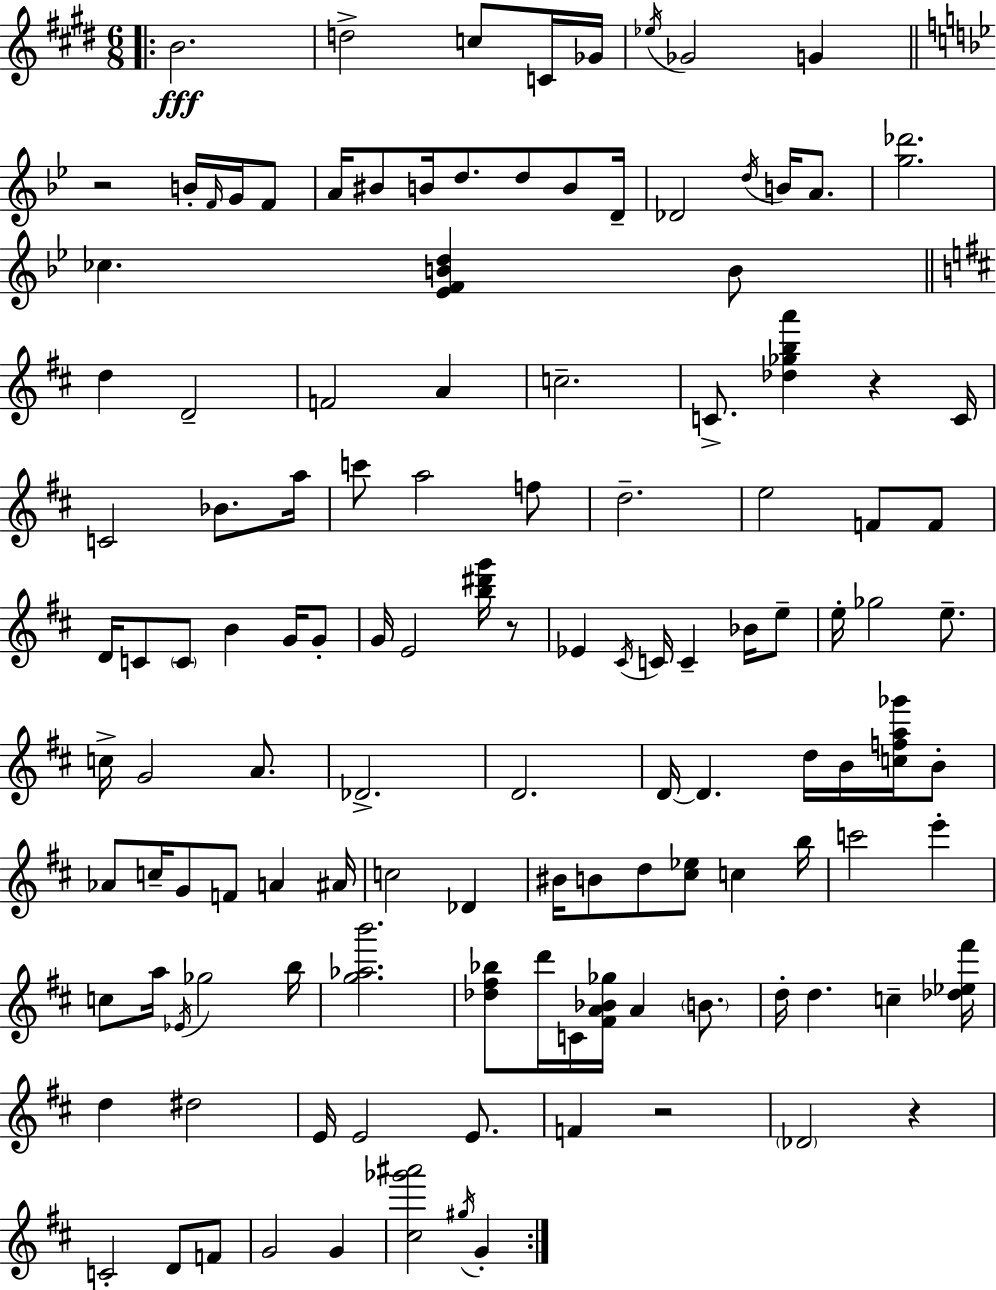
{
  \clef treble
  \numericTimeSignature
  \time 6/8
  \key e \major
  \repeat volta 2 { \bar ".|:" b'2.\fff | d''2-> c''8 c'16 ges'16 | \acciaccatura { ees''16 } ges'2 g'4 | \bar "||" \break \key bes \major r2 b'16-. \grace { f'16 } g'16 f'8 | a'16 bis'8 b'16 d''8. d''8 b'8 d'16-- | des'2 \acciaccatura { d''16 } b'16 a'8. | <g'' des'''>2. | \break ces''4. <ees' f' b' d''>4 b'8 | \bar "||" \break \key d \major d''4 d'2-- | f'2 a'4 | c''2.-- | c'8.-> <des'' ges'' b'' a'''>4 r4 c'16 | \break c'2 bes'8. a''16 | c'''8 a''2 f''8 | d''2.-- | e''2 f'8 f'8 | \break d'16 c'8 \parenthesize c'8 b'4 g'16 g'8-. | g'16 e'2 <b'' dis''' g'''>16 r8 | ees'4 \acciaccatura { cis'16 } c'16 c'4-- bes'16 e''8-- | e''16-. ges''2 e''8.-- | \break c''16-> g'2 a'8. | des'2.-> | d'2. | d'16~ d'4. d''16 b'16 <c'' f'' a'' ges'''>16 b'8-. | \break aes'8 c''16-- g'8 f'8 a'4 ais'16 | c''2 des'4 | bis'16 b'8 d''8 <cis'' ees''>8 c''4 b''16 | c'''2 e'''4-. | \break c''8 a''16 \acciaccatura { ees'16 } ges''2 b''16 | <g'' aes'' b'''>2. | <des'' fis'' bes''>8 d'''16 c'16 <fis' a' bes' ges''>16 a'4 \parenthesize b'8. | d''16-. d''4. c''4-- <des'' ees'' fis'''>16 | \break d''4 dis''2 | e'16 e'2 e'8. | f'4 r2 | \parenthesize des'2 r4 | \break c'2-. d'8 f'8 | g'2 g'4 | <cis'' ges''' ais'''>2 \acciaccatura { gis''16 } g'4-. | }
}